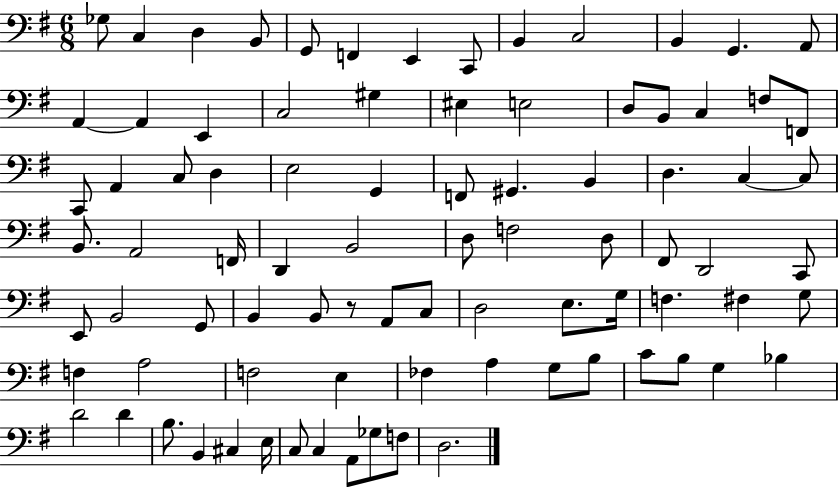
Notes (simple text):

Gb3/e C3/q D3/q B2/e G2/e F2/q E2/q C2/e B2/q C3/h B2/q G2/q. A2/e A2/q A2/q E2/q C3/h G#3/q E#3/q E3/h D3/e B2/e C3/q F3/e F2/e C2/e A2/q C3/e D3/q E3/h G2/q F2/e G#2/q. B2/q D3/q. C3/q C3/e B2/e. A2/h F2/s D2/q B2/h D3/e F3/h D3/e F#2/e D2/h C2/e E2/e B2/h G2/e B2/q B2/e R/e A2/e C3/e D3/h E3/e. G3/s F3/q. F#3/q G3/e F3/q A3/h F3/h E3/q Fb3/q A3/q G3/e B3/e C4/e B3/e G3/q Bb3/q D4/h D4/q B3/e. B2/q C#3/q E3/s C3/e C3/q A2/e Gb3/e F3/e D3/h.